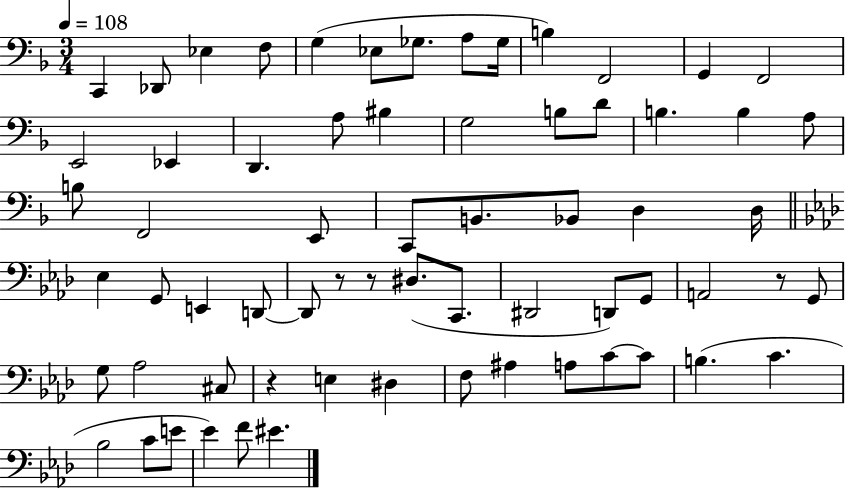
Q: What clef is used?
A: bass